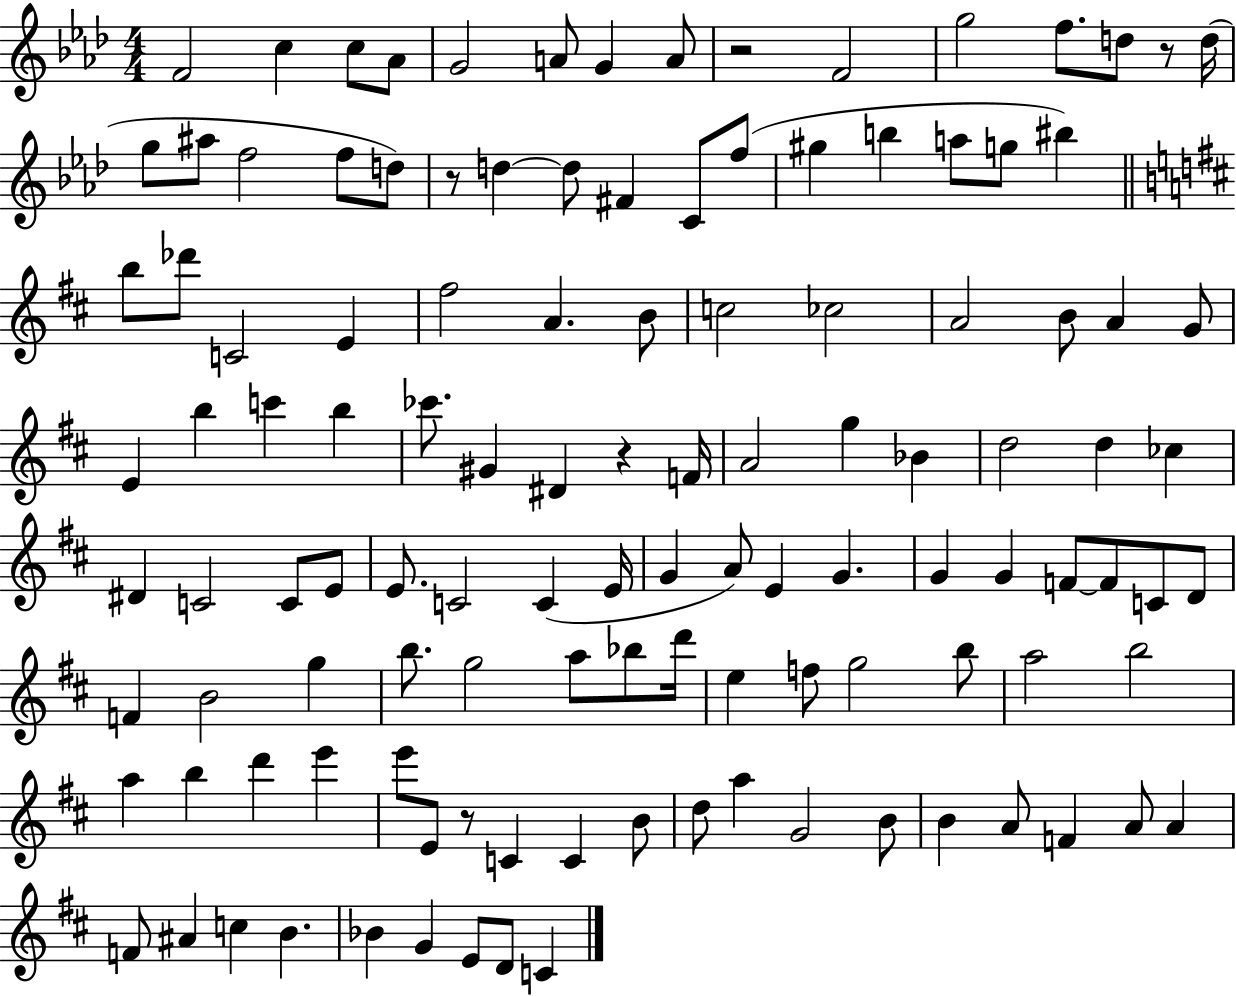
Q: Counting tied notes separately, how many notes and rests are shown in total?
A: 119